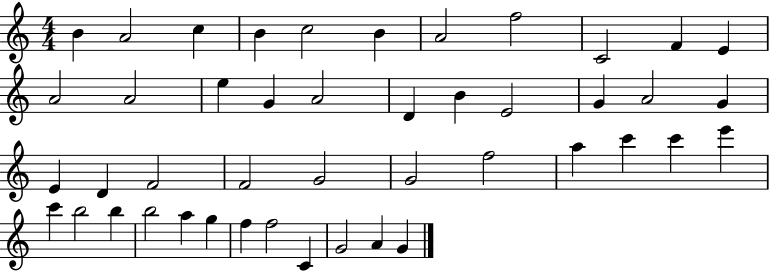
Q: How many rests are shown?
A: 0